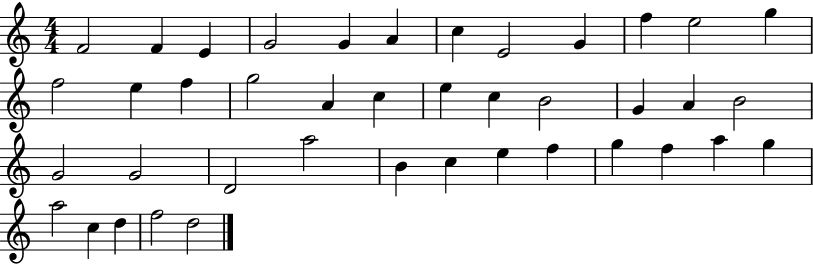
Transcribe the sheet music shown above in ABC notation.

X:1
T:
M:4/4
L:1/8
K:C
F4 F2 E2 | G4 G2 A2 | c2 E4 G2 | f2 e4 g2 |
f4 e2 f2 | g4 A2 c2 | e2 c2 B4 | G2 A2 B4 |
G4 G4 | D4 a4 | B2 c2 e2 f2 | g2 f2 a2 g2 |
a4 c2 d2 | f4 d4 |]